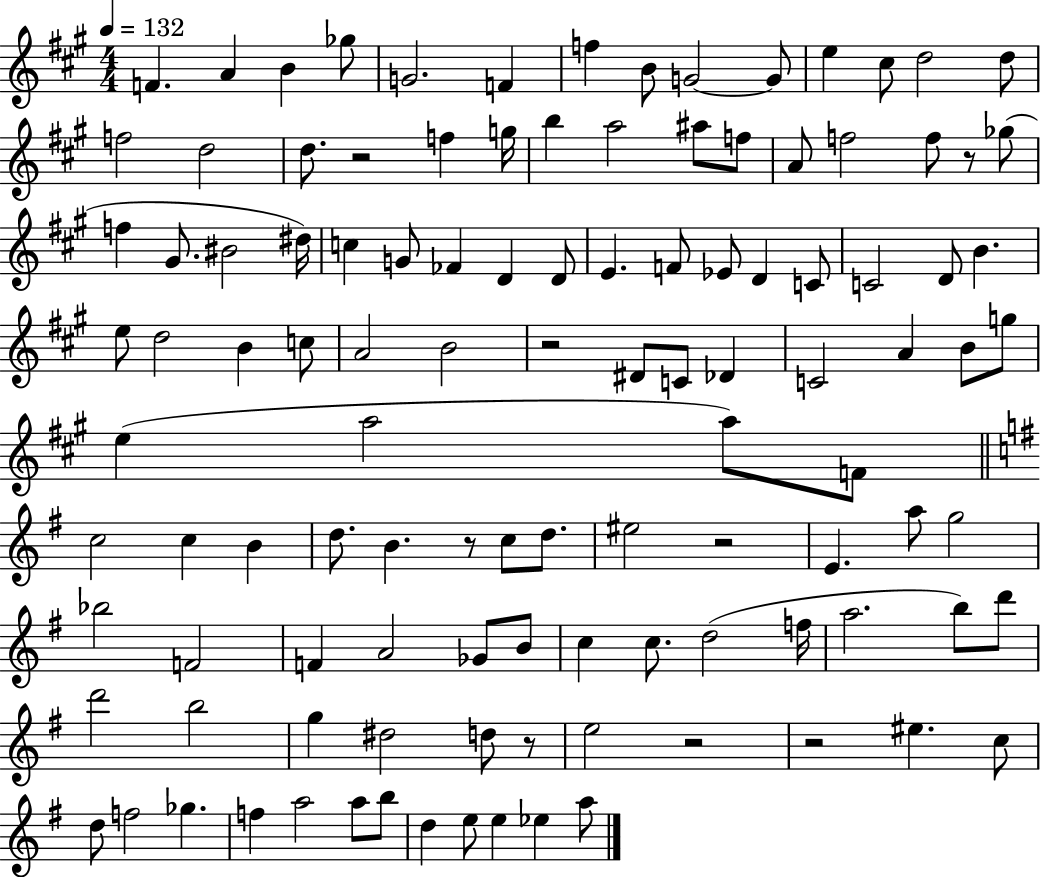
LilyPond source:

{
  \clef treble
  \numericTimeSignature
  \time 4/4
  \key a \major
  \tempo 4 = 132
  f'4. a'4 b'4 ges''8 | g'2. f'4 | f''4 b'8 g'2~ g'8 | e''4 cis''8 d''2 d''8 | \break f''2 d''2 | d''8. r2 f''4 g''16 | b''4 a''2 ais''8 f''8 | a'8 f''2 f''8 r8 ges''8( | \break f''4 gis'8. bis'2 dis''16) | c''4 g'8 fes'4 d'4 d'8 | e'4. f'8 ees'8 d'4 c'8 | c'2 d'8 b'4. | \break e''8 d''2 b'4 c''8 | a'2 b'2 | r2 dis'8 c'8 des'4 | c'2 a'4 b'8 g''8 | \break e''4( a''2 a''8) f'8 | \bar "||" \break \key g \major c''2 c''4 b'4 | d''8. b'4. r8 c''8 d''8. | eis''2 r2 | e'4. a''8 g''2 | \break bes''2 f'2 | f'4 a'2 ges'8 b'8 | c''4 c''8. d''2( f''16 | a''2. b''8) d'''8 | \break d'''2 b''2 | g''4 dis''2 d''8 r8 | e''2 r2 | r2 eis''4. c''8 | \break d''8 f''2 ges''4. | f''4 a''2 a''8 b''8 | d''4 e''8 e''4 ees''4 a''8 | \bar "|."
}